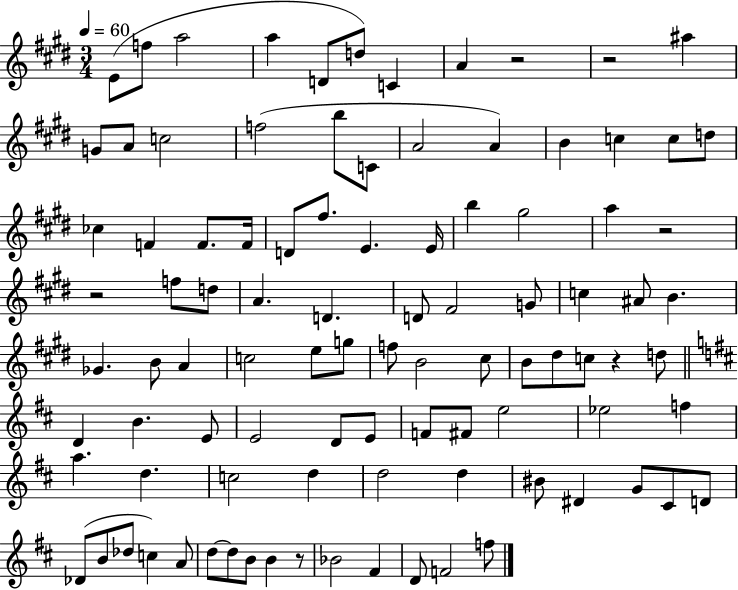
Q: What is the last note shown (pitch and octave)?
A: F5